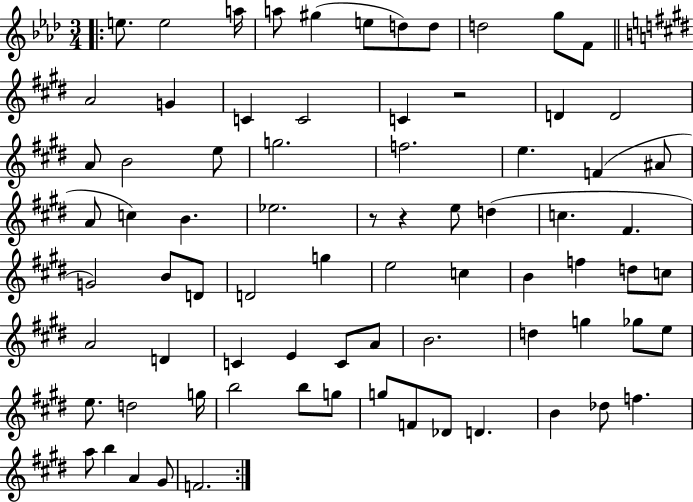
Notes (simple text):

E5/e. E5/h A5/s A5/e G#5/q E5/e D5/e D5/e D5/h G5/e F4/e A4/h G4/q C4/q C4/h C4/q R/h D4/q D4/h A4/e B4/h E5/e G5/h. F5/h. E5/q. F4/q A#4/e A4/e C5/q B4/q. Eb5/h. R/e R/q E5/e D5/q C5/q. F#4/q. G4/h B4/e D4/e D4/h G5/q E5/h C5/q B4/q F5/q D5/e C5/e A4/h D4/q C4/q E4/q C4/e A4/e B4/h. D5/q G5/q Gb5/e E5/e E5/e. D5/h G5/s B5/h B5/e G5/e G5/e F4/e Db4/e D4/q. B4/q Db5/e F5/q. A5/e B5/q A4/q G#4/e F4/h.